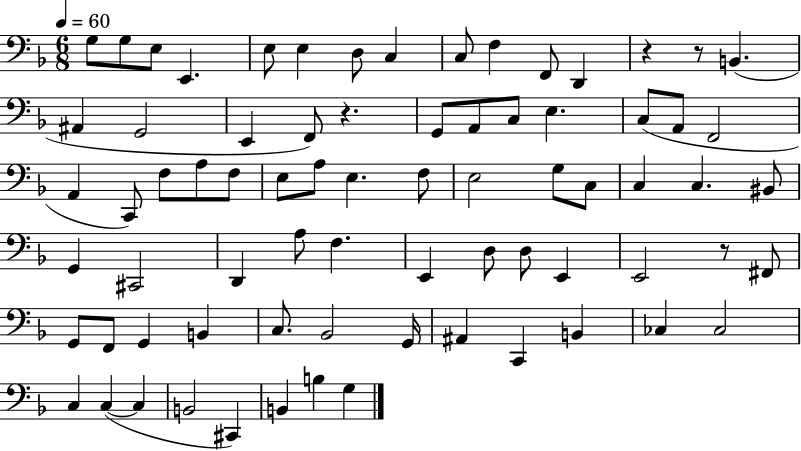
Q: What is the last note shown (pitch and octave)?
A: G3